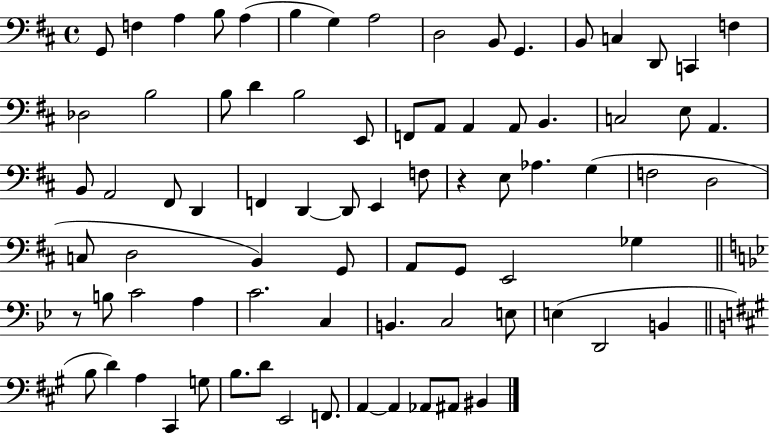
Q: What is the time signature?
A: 4/4